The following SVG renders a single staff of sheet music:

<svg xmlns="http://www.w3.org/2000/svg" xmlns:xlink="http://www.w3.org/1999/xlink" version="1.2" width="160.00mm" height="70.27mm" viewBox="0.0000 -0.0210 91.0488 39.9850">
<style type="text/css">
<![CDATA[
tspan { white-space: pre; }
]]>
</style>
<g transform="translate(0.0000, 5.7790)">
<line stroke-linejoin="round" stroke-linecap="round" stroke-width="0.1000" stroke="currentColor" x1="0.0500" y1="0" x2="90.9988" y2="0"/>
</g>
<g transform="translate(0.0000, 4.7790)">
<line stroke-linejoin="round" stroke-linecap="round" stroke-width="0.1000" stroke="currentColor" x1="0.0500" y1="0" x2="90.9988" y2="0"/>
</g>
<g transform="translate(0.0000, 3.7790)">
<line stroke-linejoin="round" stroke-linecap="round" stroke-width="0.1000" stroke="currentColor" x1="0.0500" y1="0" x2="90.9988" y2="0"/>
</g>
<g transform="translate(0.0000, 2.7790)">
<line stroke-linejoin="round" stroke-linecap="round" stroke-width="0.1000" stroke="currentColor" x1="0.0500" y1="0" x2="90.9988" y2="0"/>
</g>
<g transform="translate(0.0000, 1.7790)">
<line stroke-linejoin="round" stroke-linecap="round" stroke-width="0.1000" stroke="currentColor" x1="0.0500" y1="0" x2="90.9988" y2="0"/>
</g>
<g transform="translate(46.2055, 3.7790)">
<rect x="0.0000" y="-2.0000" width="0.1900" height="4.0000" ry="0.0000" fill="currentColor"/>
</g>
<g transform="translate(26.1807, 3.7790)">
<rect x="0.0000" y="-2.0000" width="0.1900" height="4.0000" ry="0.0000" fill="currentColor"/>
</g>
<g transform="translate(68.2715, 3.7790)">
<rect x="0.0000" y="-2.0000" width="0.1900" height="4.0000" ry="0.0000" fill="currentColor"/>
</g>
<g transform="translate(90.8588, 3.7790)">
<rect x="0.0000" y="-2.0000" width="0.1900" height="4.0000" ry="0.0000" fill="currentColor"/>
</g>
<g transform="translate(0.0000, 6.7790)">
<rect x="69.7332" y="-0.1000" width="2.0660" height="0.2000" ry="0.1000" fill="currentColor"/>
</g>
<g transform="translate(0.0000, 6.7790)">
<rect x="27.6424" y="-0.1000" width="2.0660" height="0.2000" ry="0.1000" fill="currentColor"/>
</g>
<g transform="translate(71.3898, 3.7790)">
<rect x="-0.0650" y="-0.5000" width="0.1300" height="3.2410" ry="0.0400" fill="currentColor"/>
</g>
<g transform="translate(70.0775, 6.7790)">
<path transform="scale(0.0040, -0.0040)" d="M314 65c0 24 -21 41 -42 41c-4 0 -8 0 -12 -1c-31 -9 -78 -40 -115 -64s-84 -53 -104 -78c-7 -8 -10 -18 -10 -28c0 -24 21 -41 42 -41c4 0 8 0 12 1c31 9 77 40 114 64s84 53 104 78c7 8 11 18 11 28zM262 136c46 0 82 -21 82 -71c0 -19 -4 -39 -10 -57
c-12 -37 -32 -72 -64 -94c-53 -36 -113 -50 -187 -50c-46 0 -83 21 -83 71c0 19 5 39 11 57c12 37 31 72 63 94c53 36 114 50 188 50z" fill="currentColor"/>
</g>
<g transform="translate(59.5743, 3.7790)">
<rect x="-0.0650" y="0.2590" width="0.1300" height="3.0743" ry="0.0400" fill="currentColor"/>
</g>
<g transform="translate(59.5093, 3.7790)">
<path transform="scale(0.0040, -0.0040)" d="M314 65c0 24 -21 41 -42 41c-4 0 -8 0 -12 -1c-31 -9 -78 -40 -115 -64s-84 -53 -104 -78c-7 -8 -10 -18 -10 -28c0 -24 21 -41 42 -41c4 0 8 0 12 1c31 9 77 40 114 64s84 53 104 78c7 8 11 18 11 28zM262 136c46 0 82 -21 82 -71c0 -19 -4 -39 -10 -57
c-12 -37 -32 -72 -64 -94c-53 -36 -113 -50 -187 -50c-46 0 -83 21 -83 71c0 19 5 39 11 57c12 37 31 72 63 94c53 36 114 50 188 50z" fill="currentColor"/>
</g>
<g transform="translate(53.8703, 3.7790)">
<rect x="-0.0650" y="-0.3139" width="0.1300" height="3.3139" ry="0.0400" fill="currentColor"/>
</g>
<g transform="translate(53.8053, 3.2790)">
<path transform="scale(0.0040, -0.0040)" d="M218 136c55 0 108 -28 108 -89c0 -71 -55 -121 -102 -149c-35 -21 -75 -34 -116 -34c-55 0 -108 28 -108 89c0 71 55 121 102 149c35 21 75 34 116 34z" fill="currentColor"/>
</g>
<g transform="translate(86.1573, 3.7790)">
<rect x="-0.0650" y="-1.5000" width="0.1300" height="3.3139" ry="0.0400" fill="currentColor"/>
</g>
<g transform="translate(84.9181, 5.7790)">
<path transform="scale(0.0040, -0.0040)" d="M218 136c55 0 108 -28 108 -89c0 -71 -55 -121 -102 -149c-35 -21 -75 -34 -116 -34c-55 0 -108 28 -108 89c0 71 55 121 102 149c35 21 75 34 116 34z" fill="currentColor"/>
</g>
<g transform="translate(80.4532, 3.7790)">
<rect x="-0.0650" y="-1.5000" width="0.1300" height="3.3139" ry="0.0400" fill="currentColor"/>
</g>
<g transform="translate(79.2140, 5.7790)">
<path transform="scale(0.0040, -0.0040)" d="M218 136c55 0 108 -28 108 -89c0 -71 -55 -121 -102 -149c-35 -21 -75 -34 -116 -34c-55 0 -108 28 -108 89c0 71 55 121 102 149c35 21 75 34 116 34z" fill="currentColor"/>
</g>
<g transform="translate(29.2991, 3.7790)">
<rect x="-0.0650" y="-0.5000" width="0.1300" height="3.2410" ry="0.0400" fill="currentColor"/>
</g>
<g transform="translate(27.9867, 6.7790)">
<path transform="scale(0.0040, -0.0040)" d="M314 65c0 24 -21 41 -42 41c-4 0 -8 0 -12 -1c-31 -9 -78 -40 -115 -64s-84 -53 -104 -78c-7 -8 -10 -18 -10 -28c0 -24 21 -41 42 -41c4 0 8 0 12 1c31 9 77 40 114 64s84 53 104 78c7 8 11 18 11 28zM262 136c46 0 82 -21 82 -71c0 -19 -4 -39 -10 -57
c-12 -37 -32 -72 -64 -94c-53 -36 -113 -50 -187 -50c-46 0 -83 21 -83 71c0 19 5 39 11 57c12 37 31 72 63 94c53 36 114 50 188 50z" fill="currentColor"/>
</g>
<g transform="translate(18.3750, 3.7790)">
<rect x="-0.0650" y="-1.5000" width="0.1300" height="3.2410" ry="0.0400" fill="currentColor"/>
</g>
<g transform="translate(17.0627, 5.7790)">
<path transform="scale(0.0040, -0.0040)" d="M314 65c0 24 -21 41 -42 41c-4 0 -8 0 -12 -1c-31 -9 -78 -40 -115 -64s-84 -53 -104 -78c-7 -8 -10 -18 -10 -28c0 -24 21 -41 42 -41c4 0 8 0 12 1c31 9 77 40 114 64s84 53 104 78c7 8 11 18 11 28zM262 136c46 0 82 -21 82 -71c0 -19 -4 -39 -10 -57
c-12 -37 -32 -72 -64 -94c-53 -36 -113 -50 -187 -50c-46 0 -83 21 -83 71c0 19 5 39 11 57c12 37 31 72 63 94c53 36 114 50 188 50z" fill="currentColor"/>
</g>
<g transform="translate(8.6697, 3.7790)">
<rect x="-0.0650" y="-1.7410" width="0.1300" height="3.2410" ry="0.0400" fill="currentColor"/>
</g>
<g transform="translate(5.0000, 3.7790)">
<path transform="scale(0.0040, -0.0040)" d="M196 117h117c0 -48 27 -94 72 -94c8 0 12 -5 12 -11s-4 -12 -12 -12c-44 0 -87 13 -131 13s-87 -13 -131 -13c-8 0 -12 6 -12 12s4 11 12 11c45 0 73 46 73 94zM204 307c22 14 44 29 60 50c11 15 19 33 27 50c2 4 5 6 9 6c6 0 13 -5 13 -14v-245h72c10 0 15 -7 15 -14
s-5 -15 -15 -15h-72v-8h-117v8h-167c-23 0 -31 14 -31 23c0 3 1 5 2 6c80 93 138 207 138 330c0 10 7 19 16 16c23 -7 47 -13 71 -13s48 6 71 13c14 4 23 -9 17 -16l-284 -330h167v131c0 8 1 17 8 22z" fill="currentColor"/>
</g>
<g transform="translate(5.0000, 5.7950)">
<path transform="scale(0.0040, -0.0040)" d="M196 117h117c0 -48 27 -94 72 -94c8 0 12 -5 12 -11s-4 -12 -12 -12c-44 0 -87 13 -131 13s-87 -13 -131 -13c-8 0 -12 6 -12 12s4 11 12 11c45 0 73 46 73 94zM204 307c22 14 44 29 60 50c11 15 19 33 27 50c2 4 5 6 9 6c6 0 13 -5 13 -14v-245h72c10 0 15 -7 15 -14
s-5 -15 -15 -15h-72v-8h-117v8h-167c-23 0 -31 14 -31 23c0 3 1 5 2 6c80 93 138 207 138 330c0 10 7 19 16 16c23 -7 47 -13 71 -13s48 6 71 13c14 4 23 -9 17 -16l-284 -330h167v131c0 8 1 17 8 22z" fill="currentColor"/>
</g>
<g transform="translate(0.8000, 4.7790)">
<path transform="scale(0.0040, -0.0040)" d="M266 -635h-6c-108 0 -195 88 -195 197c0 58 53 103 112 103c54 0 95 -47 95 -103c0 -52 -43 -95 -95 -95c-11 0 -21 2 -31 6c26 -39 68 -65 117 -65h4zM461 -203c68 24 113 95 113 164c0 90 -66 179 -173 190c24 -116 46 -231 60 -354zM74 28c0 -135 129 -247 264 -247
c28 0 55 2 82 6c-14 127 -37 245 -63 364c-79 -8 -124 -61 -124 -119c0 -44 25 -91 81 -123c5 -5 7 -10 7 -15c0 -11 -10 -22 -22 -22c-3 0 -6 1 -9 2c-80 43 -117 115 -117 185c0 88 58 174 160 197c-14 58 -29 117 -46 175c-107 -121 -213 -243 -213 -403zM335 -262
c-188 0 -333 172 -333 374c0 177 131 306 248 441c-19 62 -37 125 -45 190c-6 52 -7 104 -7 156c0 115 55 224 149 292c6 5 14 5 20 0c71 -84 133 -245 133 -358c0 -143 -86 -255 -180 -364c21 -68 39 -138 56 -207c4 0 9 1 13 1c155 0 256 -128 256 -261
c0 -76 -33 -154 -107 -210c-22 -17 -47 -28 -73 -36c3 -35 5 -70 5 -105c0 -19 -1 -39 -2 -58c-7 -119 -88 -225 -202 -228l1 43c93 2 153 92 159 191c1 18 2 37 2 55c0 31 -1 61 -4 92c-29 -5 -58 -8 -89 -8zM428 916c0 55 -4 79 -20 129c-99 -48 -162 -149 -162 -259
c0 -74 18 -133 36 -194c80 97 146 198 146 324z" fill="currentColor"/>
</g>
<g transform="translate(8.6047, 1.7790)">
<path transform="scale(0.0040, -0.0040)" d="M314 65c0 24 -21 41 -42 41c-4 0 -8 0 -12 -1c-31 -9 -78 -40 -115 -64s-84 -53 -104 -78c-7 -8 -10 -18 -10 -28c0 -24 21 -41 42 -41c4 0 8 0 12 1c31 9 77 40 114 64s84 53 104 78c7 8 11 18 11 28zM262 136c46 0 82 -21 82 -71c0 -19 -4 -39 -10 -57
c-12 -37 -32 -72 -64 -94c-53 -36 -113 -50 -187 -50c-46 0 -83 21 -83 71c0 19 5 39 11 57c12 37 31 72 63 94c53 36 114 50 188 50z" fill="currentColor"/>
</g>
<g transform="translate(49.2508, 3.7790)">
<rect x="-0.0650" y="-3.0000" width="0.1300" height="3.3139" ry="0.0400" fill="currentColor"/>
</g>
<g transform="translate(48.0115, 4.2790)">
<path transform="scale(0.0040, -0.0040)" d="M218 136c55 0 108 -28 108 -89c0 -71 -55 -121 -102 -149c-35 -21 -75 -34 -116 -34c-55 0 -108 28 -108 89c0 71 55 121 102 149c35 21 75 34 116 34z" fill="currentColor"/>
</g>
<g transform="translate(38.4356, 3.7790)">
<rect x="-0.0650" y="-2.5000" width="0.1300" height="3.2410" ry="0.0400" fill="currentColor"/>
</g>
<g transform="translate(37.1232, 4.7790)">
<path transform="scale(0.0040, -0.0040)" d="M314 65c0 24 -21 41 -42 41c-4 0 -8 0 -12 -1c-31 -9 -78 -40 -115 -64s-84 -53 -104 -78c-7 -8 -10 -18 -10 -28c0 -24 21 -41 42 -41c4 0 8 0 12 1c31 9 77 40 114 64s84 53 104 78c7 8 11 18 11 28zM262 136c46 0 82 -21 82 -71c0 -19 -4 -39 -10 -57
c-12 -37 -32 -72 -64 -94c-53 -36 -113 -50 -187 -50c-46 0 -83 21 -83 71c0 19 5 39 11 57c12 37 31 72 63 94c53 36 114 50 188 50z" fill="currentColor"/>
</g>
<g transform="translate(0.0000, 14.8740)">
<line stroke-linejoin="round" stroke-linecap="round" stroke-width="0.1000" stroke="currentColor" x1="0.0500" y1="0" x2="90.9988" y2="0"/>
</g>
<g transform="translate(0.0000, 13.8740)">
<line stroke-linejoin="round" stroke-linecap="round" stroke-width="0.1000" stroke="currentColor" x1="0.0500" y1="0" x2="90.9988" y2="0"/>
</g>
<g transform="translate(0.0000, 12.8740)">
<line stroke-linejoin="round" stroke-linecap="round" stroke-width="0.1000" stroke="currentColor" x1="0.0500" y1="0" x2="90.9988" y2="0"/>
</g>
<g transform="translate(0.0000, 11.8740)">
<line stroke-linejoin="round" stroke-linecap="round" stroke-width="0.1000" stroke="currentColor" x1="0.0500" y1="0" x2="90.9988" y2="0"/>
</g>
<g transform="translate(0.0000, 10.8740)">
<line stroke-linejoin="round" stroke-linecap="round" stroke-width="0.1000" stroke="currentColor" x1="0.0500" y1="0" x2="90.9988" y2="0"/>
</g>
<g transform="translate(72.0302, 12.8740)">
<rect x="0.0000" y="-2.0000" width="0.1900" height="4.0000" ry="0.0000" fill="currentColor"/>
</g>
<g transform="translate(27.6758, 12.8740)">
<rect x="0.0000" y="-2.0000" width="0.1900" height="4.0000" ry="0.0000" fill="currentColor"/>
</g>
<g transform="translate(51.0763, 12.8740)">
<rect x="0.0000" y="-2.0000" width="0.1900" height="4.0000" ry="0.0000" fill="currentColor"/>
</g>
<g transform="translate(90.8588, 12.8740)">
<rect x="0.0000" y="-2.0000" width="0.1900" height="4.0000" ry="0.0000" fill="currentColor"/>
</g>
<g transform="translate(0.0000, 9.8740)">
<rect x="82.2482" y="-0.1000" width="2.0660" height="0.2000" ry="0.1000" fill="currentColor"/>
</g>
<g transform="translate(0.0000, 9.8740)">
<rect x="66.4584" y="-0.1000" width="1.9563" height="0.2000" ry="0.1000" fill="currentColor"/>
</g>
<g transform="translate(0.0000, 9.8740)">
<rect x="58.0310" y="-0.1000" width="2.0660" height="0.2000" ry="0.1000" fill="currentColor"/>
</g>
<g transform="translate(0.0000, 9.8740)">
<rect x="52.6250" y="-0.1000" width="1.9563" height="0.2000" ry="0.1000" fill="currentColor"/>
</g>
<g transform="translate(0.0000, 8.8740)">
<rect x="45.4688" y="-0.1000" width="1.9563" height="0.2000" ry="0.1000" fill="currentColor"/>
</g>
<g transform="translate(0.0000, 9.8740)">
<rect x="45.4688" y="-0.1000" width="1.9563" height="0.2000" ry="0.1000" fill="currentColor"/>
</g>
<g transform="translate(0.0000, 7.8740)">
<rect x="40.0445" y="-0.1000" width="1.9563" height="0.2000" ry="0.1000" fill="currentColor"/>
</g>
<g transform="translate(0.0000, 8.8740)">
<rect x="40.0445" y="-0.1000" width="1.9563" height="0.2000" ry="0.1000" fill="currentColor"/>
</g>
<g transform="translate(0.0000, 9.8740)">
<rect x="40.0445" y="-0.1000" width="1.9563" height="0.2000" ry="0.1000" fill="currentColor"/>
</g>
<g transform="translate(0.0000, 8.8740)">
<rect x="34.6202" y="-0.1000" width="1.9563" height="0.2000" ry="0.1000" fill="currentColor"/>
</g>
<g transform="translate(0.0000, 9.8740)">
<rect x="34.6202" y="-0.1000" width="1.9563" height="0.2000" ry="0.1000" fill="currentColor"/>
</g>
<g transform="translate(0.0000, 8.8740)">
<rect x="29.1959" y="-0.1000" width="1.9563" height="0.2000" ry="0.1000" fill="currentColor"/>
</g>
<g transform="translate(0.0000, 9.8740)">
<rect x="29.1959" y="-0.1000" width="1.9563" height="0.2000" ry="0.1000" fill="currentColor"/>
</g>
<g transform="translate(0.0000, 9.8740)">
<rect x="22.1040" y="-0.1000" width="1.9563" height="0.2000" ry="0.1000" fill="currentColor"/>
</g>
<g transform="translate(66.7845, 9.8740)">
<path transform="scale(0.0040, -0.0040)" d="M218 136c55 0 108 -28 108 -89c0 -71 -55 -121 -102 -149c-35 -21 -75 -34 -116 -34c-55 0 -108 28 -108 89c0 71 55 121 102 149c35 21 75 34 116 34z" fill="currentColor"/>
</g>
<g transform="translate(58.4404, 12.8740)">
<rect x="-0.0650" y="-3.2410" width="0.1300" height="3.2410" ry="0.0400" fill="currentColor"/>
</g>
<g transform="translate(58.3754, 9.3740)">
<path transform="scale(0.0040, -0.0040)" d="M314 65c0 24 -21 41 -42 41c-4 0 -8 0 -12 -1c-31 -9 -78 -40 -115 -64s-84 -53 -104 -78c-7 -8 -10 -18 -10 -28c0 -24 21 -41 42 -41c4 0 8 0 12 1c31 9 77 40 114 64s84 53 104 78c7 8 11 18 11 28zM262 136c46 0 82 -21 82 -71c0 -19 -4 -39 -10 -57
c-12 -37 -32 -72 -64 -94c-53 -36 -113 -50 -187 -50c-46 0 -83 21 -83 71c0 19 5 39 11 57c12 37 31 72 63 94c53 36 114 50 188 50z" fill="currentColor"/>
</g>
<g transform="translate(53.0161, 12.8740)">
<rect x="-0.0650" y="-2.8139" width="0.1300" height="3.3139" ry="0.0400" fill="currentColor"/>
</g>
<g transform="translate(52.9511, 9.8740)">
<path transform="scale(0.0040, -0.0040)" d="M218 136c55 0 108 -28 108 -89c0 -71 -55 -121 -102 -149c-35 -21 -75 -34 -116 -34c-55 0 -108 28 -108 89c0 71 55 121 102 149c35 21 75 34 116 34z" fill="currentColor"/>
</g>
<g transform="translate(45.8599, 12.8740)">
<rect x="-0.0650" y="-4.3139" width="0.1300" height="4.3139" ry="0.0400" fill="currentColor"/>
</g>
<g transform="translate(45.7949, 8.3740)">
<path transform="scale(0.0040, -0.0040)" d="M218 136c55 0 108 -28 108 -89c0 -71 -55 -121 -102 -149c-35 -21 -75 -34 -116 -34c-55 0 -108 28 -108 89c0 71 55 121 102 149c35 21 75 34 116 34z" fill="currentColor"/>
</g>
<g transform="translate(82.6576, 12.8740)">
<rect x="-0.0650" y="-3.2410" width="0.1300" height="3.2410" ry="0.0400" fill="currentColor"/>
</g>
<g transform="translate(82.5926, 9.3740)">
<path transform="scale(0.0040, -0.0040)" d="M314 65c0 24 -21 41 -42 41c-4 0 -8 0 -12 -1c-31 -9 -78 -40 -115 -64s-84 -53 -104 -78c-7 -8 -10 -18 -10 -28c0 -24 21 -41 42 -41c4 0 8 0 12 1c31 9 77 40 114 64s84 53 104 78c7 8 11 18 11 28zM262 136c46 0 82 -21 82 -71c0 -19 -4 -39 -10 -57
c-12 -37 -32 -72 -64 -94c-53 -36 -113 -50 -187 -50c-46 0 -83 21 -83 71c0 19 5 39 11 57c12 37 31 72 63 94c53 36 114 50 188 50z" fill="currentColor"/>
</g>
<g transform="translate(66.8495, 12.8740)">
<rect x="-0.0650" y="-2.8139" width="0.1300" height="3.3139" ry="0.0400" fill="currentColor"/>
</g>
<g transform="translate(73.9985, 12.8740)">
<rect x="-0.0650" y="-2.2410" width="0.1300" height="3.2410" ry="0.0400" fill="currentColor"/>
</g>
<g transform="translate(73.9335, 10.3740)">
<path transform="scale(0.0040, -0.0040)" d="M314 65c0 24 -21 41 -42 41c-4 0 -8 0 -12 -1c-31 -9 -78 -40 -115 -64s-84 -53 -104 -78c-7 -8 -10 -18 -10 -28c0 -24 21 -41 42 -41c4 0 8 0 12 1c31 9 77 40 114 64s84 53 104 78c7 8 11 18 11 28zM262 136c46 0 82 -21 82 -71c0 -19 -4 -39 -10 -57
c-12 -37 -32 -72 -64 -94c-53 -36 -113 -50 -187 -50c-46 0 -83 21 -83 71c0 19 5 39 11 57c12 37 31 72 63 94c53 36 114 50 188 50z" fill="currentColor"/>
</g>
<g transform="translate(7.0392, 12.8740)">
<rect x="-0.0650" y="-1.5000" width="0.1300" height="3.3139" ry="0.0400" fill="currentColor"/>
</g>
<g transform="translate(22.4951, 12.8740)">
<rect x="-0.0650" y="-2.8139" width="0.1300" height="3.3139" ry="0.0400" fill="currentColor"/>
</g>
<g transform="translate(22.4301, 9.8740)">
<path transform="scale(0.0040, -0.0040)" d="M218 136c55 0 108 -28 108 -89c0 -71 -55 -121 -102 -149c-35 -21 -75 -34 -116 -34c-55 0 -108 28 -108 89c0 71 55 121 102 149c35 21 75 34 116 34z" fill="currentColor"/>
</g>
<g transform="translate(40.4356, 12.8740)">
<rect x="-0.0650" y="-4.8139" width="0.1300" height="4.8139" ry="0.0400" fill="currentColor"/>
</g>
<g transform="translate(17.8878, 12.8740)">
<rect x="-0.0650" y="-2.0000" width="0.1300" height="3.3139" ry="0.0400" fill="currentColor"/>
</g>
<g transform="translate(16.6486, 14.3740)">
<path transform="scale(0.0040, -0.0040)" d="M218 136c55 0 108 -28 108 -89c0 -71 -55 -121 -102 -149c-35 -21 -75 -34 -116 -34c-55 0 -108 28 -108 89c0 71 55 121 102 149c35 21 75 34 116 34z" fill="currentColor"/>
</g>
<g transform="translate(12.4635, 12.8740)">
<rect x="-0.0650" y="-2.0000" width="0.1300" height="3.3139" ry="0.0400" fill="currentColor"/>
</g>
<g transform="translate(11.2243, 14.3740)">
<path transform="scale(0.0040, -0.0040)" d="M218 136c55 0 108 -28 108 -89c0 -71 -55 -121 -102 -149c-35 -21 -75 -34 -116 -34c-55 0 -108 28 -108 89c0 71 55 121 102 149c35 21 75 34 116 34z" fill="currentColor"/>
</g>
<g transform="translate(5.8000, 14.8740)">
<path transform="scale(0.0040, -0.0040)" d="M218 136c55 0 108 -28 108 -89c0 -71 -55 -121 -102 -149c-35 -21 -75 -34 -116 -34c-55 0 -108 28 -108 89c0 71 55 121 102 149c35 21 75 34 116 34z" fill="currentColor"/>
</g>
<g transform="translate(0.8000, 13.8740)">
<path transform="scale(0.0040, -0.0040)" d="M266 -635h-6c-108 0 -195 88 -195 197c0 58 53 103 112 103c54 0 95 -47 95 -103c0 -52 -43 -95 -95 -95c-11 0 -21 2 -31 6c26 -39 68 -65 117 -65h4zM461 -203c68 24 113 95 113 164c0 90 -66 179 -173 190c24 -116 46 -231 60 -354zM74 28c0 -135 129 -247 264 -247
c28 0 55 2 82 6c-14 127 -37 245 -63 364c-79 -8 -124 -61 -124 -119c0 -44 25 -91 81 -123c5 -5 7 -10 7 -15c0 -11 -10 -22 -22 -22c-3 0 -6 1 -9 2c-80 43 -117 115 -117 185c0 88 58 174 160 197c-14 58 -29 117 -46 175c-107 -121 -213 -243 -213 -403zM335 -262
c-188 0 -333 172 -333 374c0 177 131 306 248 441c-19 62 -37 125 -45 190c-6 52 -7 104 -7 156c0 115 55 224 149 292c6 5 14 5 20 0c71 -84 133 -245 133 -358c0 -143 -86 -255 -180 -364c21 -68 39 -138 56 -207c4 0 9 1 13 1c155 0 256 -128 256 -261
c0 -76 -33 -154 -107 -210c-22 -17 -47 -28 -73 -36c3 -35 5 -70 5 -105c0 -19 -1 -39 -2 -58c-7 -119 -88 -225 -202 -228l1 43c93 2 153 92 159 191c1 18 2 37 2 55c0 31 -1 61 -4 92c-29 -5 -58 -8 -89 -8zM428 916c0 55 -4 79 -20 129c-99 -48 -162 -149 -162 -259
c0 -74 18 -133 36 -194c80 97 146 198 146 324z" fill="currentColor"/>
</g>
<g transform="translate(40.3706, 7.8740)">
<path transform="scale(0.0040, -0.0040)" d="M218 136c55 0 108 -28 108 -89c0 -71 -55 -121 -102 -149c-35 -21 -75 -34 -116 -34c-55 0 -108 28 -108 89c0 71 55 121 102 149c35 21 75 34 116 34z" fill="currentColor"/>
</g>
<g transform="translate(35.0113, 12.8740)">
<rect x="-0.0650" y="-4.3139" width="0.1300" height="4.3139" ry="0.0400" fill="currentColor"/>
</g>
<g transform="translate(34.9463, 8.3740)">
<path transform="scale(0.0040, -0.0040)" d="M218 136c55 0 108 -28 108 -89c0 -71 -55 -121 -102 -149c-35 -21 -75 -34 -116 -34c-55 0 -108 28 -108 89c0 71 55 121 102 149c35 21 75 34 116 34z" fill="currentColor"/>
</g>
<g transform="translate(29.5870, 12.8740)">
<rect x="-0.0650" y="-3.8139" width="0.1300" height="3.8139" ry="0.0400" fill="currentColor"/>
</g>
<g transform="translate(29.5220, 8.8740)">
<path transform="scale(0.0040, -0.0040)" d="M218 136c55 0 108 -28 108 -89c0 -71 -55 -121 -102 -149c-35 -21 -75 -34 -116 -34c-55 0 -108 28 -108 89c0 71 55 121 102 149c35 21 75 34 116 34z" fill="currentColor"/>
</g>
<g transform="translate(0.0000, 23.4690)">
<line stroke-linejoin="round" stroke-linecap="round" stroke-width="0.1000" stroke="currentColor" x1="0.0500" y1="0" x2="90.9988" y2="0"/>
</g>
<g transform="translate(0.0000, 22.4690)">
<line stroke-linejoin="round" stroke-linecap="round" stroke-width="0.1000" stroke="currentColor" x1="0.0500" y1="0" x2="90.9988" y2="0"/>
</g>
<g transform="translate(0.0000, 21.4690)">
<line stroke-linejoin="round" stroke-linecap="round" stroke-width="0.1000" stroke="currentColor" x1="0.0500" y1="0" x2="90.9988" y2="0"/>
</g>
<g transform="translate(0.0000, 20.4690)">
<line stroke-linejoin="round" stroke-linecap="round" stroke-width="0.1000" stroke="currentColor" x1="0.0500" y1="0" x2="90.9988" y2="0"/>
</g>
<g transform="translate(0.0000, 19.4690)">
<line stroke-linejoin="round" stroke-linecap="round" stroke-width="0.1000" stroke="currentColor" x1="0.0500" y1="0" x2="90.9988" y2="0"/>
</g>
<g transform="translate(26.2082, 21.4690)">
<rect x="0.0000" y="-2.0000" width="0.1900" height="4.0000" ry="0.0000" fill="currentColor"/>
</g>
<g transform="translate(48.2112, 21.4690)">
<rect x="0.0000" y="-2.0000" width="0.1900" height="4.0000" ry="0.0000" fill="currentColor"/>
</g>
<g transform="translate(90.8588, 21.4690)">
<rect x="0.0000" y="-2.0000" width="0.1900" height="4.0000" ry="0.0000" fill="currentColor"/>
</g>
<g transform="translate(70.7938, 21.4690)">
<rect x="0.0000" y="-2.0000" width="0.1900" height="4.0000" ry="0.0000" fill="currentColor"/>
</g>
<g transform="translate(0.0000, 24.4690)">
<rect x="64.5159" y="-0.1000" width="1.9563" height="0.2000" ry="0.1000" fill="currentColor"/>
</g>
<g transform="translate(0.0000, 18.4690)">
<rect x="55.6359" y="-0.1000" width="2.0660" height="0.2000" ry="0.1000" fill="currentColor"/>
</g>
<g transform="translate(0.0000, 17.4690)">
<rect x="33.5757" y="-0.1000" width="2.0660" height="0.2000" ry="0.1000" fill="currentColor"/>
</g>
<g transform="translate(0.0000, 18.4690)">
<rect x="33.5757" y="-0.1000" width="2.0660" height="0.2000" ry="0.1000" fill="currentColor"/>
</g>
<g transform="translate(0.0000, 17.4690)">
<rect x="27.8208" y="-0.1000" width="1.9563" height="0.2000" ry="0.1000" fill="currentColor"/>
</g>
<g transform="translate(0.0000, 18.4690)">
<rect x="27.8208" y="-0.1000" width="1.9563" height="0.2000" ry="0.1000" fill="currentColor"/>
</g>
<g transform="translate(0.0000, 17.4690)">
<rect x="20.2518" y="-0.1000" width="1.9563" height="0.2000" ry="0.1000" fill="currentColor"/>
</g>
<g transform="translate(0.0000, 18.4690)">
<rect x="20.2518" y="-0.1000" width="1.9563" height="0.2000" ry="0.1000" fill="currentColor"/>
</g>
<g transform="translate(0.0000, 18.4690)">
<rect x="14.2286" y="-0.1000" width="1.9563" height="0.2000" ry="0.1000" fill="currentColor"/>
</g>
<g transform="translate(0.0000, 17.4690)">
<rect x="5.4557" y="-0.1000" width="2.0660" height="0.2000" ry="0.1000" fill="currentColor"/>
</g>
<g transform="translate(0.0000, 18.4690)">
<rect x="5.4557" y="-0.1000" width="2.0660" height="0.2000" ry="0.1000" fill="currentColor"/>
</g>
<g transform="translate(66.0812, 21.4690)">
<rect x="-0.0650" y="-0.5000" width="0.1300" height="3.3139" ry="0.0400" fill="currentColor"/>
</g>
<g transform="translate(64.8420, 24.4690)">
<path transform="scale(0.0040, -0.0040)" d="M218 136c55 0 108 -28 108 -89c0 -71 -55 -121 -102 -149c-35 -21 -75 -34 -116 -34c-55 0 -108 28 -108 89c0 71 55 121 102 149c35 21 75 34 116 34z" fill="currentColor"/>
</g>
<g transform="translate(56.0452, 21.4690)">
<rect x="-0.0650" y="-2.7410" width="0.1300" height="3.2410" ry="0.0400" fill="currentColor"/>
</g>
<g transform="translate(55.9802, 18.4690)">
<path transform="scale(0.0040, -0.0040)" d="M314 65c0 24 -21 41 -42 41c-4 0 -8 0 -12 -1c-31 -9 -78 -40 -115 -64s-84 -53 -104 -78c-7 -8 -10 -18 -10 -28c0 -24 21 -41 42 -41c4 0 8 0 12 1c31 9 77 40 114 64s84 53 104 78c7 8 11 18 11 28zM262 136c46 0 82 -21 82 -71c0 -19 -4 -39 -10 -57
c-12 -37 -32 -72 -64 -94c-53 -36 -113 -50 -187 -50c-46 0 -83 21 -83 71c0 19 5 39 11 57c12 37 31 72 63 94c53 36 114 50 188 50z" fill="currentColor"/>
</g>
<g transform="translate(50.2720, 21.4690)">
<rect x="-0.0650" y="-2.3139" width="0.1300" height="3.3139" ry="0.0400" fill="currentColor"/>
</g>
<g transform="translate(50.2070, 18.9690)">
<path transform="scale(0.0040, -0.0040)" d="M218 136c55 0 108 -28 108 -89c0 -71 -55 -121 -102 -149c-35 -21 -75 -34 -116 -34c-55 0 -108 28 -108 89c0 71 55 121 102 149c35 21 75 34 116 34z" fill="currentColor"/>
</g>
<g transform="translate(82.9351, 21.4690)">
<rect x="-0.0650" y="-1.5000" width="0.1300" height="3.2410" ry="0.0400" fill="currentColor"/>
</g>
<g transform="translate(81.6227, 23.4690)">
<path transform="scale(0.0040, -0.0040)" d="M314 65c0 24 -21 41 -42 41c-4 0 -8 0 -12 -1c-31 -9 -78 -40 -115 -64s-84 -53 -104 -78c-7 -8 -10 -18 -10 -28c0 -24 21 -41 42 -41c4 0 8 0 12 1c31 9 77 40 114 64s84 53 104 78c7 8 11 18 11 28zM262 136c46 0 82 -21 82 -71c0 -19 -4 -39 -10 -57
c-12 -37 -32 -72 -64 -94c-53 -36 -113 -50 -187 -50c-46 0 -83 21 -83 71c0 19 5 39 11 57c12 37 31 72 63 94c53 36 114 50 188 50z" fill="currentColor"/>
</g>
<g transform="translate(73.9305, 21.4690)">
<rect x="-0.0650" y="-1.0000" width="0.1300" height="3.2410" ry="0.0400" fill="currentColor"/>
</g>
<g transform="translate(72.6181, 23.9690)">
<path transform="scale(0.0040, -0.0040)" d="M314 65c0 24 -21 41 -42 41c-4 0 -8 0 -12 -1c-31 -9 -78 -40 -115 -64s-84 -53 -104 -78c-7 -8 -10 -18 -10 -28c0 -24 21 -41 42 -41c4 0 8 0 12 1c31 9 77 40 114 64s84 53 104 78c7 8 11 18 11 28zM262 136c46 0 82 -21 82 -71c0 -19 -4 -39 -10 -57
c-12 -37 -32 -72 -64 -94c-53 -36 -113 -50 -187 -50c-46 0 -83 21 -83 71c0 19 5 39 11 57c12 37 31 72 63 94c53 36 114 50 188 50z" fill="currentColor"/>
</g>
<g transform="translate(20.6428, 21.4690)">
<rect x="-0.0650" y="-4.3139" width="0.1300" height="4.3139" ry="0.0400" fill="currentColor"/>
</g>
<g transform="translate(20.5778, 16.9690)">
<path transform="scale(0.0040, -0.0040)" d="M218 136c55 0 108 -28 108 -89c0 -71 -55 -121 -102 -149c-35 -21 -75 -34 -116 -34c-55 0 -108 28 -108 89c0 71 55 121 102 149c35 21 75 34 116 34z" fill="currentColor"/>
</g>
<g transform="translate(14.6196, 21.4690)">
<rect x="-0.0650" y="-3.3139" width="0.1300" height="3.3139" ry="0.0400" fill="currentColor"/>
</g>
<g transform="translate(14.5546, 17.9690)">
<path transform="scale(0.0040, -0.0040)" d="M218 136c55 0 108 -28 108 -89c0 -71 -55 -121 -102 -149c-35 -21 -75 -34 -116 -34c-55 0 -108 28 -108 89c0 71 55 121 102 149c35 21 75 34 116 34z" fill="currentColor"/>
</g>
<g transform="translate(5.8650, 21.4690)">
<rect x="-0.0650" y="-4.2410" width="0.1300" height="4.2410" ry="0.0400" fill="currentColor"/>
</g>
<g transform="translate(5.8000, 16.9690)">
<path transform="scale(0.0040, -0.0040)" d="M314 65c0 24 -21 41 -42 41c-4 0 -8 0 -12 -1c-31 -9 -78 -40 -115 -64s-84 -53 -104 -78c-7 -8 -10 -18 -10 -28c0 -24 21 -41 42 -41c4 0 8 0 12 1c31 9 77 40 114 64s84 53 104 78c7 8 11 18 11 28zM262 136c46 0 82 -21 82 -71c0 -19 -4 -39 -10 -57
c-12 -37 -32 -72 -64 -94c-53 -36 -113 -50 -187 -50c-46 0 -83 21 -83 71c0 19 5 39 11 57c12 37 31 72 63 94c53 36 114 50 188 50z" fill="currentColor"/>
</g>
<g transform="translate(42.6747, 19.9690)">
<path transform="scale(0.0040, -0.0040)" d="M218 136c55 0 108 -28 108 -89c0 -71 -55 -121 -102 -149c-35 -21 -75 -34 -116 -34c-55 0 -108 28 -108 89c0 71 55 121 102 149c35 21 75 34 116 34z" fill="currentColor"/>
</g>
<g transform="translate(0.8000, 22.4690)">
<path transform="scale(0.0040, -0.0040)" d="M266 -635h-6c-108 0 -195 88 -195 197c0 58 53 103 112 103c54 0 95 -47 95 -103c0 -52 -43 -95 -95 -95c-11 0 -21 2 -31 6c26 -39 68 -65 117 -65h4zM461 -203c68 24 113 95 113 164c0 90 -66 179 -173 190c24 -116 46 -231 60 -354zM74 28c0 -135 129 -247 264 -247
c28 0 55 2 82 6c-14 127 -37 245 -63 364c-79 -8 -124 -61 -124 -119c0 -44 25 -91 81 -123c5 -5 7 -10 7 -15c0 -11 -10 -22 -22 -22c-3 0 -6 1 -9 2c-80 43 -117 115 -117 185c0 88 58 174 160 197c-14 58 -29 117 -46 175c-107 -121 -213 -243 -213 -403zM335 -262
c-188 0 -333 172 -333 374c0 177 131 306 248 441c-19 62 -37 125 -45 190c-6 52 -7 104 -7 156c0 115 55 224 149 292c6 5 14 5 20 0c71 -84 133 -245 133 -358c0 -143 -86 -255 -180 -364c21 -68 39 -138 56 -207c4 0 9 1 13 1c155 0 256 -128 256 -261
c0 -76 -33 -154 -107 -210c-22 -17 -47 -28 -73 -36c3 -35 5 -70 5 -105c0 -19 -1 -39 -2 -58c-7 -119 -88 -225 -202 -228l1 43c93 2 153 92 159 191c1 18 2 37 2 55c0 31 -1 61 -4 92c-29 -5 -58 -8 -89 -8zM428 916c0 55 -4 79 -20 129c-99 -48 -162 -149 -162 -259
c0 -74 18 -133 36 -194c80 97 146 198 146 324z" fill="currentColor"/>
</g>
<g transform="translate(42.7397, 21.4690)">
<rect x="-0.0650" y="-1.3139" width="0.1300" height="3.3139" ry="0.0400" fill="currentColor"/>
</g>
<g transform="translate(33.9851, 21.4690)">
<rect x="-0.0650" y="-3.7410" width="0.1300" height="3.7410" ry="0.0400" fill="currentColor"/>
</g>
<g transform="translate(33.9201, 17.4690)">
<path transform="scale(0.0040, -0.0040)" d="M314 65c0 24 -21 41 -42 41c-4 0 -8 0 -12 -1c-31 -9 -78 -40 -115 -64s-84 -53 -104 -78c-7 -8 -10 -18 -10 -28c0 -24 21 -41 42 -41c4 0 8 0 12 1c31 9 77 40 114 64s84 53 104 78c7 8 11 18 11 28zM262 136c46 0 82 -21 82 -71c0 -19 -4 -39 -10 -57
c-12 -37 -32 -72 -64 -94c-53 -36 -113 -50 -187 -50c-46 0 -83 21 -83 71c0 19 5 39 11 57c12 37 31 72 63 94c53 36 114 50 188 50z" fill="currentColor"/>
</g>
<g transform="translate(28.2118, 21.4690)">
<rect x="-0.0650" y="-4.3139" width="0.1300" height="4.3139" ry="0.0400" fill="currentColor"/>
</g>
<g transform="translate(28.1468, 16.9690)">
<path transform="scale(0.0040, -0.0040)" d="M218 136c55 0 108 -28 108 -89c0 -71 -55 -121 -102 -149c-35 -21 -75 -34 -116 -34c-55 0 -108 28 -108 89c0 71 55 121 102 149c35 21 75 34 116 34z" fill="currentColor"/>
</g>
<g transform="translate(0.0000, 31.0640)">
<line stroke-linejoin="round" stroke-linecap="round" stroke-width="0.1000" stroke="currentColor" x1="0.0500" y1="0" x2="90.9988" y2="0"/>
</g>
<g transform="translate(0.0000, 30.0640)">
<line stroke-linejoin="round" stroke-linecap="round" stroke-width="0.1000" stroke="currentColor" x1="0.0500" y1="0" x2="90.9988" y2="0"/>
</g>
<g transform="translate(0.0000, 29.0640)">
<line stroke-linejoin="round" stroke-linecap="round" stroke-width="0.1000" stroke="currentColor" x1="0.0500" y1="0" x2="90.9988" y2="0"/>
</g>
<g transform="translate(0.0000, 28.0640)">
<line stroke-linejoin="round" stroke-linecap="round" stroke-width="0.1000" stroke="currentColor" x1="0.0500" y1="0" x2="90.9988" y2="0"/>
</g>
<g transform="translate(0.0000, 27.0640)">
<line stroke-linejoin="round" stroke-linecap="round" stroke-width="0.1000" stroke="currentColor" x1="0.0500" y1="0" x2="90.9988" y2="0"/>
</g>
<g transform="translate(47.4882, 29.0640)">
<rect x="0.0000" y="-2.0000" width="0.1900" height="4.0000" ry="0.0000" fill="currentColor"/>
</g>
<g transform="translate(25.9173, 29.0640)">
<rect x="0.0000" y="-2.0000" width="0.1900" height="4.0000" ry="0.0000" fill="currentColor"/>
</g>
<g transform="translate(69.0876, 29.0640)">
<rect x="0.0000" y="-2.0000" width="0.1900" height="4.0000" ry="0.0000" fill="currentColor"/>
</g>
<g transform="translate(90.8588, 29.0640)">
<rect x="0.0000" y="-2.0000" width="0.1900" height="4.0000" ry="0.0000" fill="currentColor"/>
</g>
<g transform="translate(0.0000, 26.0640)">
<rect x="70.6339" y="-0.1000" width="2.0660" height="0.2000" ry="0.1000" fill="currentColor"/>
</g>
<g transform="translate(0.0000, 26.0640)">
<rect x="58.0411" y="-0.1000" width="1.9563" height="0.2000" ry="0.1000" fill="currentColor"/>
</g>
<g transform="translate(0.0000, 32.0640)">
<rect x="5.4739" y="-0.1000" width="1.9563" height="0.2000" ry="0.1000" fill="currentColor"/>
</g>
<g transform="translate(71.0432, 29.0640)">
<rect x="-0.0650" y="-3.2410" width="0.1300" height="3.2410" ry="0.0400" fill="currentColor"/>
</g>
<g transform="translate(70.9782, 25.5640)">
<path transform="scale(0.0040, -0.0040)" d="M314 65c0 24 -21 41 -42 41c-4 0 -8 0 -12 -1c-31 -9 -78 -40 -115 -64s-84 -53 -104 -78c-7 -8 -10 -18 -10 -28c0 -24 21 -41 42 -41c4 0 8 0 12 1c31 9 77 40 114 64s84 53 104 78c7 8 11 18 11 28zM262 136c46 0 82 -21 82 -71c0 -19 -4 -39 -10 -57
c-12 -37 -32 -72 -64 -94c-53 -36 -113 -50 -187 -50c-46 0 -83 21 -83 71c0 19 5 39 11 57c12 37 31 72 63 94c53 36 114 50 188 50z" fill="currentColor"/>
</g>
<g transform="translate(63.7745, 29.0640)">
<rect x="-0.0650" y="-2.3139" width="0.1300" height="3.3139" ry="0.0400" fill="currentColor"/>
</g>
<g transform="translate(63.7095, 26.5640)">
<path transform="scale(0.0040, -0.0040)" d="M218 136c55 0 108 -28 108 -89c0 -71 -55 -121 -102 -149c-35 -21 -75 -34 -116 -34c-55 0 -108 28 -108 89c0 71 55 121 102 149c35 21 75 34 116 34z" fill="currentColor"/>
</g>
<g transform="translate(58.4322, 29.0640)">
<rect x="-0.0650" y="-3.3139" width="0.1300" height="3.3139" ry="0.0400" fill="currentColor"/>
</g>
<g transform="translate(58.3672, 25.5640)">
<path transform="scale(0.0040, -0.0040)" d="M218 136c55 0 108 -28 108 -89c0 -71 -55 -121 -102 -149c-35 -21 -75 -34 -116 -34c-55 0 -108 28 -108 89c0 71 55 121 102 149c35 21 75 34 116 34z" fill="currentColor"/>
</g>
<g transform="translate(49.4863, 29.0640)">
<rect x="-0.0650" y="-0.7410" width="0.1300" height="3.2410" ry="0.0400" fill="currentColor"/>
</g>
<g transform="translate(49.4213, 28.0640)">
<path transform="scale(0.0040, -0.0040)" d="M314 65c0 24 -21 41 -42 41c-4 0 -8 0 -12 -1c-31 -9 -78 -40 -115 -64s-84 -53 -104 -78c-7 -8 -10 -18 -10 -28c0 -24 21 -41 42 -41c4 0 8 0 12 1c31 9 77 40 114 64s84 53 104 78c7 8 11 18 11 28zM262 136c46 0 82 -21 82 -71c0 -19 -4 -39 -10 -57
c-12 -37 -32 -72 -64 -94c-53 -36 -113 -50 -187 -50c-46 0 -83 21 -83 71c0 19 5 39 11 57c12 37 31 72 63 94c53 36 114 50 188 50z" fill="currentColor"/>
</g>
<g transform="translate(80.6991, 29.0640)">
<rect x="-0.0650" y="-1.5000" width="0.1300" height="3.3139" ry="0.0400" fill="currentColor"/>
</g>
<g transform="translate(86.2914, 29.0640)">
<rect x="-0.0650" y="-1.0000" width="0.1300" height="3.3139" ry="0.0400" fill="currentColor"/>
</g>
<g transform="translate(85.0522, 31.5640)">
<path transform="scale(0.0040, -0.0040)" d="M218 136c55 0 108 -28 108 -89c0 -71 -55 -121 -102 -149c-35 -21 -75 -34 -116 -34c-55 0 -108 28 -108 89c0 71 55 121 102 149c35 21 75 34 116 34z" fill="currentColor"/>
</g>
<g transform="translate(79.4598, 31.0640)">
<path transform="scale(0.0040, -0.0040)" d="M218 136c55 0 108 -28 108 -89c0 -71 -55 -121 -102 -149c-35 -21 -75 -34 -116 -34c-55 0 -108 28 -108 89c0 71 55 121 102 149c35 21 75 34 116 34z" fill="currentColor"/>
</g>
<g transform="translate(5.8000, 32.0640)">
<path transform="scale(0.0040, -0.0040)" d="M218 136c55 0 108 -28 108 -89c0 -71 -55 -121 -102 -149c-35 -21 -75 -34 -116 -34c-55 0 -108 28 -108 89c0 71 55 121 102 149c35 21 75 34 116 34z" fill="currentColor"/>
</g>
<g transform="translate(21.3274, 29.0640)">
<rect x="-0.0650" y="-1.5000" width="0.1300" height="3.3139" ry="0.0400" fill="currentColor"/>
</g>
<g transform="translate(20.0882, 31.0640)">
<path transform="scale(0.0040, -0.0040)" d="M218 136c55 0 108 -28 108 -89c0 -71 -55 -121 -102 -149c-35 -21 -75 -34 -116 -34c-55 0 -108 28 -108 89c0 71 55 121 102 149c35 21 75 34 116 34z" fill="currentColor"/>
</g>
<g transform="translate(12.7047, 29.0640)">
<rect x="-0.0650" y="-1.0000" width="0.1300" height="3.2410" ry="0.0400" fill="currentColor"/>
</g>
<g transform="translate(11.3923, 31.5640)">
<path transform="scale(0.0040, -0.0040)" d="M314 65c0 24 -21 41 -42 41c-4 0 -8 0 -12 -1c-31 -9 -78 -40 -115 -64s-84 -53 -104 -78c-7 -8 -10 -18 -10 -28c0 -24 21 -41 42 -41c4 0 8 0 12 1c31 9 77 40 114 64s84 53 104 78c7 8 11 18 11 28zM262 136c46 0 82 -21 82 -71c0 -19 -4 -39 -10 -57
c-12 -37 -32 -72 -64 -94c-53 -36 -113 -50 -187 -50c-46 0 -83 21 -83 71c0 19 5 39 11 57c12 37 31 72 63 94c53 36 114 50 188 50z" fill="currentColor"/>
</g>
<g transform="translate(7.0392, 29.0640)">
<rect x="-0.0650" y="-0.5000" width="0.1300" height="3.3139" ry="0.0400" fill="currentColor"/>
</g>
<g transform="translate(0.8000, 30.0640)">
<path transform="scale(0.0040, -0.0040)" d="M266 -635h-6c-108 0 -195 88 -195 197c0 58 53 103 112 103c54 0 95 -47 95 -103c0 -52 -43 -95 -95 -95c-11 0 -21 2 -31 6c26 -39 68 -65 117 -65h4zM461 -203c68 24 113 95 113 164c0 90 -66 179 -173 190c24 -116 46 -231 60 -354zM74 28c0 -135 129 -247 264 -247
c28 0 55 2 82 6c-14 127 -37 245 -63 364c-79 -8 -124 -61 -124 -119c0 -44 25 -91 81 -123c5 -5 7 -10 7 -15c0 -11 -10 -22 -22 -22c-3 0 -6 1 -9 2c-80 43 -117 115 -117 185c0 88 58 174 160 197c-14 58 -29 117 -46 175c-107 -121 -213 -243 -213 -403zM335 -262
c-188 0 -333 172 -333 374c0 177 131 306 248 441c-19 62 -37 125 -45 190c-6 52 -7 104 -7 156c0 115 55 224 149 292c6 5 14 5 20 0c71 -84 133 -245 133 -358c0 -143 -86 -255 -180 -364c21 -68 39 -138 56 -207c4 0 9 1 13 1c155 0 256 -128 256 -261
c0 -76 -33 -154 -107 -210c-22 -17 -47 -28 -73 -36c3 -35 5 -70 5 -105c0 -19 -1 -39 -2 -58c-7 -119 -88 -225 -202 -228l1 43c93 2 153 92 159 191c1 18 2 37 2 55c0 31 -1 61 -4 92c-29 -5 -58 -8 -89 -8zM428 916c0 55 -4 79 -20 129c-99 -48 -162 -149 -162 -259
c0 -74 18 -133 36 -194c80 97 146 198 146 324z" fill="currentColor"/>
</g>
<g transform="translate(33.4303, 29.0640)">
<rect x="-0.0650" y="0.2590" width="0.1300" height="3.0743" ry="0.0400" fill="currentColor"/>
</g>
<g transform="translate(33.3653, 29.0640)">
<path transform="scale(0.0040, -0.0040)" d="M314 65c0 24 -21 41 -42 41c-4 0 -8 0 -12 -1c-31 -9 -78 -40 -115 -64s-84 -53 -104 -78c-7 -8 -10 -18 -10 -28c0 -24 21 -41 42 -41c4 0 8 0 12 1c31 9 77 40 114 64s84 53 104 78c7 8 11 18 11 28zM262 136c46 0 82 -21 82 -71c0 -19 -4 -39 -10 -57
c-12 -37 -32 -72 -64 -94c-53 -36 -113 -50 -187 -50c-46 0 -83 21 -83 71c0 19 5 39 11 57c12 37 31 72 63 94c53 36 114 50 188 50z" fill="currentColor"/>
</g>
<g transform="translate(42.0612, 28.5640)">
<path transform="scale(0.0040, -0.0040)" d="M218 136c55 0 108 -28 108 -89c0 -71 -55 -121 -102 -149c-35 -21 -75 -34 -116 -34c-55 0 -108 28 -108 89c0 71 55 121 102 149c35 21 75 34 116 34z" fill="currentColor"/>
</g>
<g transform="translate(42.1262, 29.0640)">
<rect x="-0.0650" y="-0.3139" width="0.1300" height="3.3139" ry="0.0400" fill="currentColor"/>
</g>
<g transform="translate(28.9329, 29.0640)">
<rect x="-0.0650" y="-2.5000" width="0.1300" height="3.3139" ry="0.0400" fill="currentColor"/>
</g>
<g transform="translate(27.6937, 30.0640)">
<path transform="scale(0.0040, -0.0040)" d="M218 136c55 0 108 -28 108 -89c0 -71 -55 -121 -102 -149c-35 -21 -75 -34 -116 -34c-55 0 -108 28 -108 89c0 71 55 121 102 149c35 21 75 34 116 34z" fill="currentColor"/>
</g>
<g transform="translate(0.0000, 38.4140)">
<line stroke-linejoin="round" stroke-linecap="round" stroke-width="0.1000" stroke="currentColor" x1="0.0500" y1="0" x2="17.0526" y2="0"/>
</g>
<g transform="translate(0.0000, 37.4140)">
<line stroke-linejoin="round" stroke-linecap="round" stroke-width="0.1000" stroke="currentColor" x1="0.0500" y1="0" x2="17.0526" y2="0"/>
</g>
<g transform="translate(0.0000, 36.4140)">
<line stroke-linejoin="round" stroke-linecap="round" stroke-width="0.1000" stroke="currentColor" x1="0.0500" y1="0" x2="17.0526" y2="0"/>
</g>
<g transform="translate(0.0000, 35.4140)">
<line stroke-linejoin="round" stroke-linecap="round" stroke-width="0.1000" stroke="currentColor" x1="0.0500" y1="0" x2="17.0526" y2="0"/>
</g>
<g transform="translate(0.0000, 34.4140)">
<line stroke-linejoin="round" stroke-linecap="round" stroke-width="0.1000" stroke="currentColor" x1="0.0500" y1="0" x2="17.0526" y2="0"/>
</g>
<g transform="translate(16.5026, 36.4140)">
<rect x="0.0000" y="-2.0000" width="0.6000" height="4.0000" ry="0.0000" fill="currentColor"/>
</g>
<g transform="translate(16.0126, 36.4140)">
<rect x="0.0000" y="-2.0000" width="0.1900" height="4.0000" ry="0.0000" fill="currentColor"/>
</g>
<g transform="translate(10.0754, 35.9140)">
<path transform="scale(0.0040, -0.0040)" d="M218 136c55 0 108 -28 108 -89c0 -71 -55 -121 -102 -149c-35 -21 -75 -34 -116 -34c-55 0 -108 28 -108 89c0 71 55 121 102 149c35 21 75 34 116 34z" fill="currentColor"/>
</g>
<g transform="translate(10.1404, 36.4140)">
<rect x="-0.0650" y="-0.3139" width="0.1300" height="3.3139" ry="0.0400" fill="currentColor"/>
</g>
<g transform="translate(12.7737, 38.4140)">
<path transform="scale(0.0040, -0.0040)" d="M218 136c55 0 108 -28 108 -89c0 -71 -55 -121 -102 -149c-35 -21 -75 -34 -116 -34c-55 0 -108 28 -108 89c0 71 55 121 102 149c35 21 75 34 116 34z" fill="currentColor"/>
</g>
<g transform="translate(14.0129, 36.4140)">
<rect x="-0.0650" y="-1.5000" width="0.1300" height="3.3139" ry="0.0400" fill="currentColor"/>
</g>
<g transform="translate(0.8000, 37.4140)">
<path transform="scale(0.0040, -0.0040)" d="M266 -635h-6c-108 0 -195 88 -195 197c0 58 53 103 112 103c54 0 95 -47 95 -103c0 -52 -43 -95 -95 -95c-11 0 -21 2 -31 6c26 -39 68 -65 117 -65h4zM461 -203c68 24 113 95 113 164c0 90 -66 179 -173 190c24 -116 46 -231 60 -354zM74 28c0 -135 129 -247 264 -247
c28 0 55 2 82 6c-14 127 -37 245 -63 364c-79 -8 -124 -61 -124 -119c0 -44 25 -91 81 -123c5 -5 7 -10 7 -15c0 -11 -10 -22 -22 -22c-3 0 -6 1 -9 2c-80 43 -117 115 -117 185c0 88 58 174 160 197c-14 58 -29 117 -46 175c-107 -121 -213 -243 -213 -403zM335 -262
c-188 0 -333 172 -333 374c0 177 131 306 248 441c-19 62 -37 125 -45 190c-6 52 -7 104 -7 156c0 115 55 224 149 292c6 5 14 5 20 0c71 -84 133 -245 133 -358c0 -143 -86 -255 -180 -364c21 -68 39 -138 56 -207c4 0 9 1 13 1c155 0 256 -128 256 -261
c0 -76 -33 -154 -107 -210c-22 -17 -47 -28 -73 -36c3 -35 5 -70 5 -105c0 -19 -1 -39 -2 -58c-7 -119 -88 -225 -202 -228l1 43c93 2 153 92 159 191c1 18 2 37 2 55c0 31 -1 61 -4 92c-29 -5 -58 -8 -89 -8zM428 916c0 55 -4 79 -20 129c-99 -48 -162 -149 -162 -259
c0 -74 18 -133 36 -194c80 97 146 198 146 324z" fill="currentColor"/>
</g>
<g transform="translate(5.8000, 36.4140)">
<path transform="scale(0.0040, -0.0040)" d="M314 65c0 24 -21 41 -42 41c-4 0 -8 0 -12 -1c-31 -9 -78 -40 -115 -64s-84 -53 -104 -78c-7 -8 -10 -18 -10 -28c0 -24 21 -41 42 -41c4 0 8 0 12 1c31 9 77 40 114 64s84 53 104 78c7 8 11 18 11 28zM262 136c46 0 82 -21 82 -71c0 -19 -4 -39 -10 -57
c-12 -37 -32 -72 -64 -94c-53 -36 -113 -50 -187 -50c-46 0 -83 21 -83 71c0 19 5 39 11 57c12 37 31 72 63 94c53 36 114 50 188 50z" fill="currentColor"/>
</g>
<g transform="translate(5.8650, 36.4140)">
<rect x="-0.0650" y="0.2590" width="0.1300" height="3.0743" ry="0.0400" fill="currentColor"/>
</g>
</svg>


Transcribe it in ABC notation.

X:1
T:
M:4/4
L:1/8
K:C
f4 E4 | C4 G4 | A2 c2 B4 | C4 E2 E2 |
E2 F2 F2 a2 | c'2 d'2 e'2 d'2 | a2 b4 a2 | g4 b4 |
d'4 b2 d'2 | d'2 c'4 e2 | g2 a4 C2 | D4 E4 |
C2 D4 E2 | G2 B4 c2 | d4 b2 g2 | b4 E2 D2 |
B4 c2 E2 |]